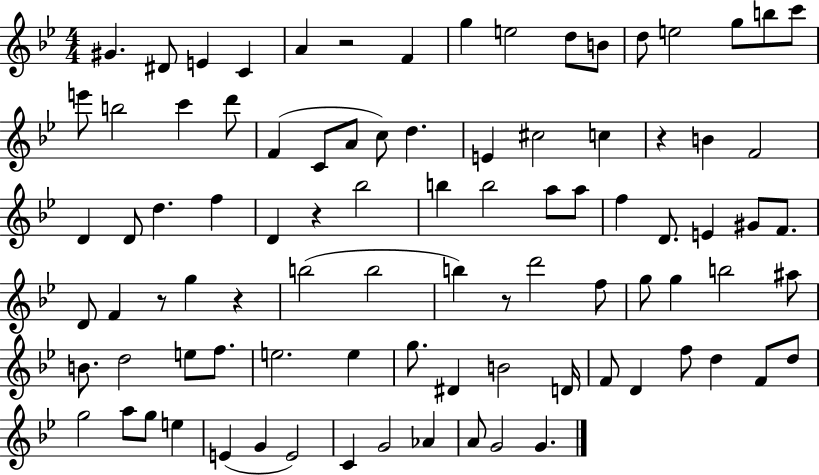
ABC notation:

X:1
T:
M:4/4
L:1/8
K:Bb
^G3 ^D =E2 C2 | A2 z4 F2 | g2 =e4 d =B | d =e4 g =b c' |
=e' =b4 c'2 d' | (F2 C A c) d3 | =E2 ^c4 =c2 | z2 =B2 F4 |
D2 D d3 f2 | D2 z2 b4 | =b2 =b4 a a | f2 D3/2 =E2 ^G F3/2 |
D F2 z g2 z2 | (=b4 =b4 | =b2) z d'4 f | g g2 =b4 ^a |
=B3/2 d4 =e f3/2 | =e6 =e2 | g3/2 ^D2 =B4 =D/2 | F D2 f d2 F d |
g4 a g =e2 | (=E2 G2 =E4) | C2 G4 _A2 | A G4 G3 |]